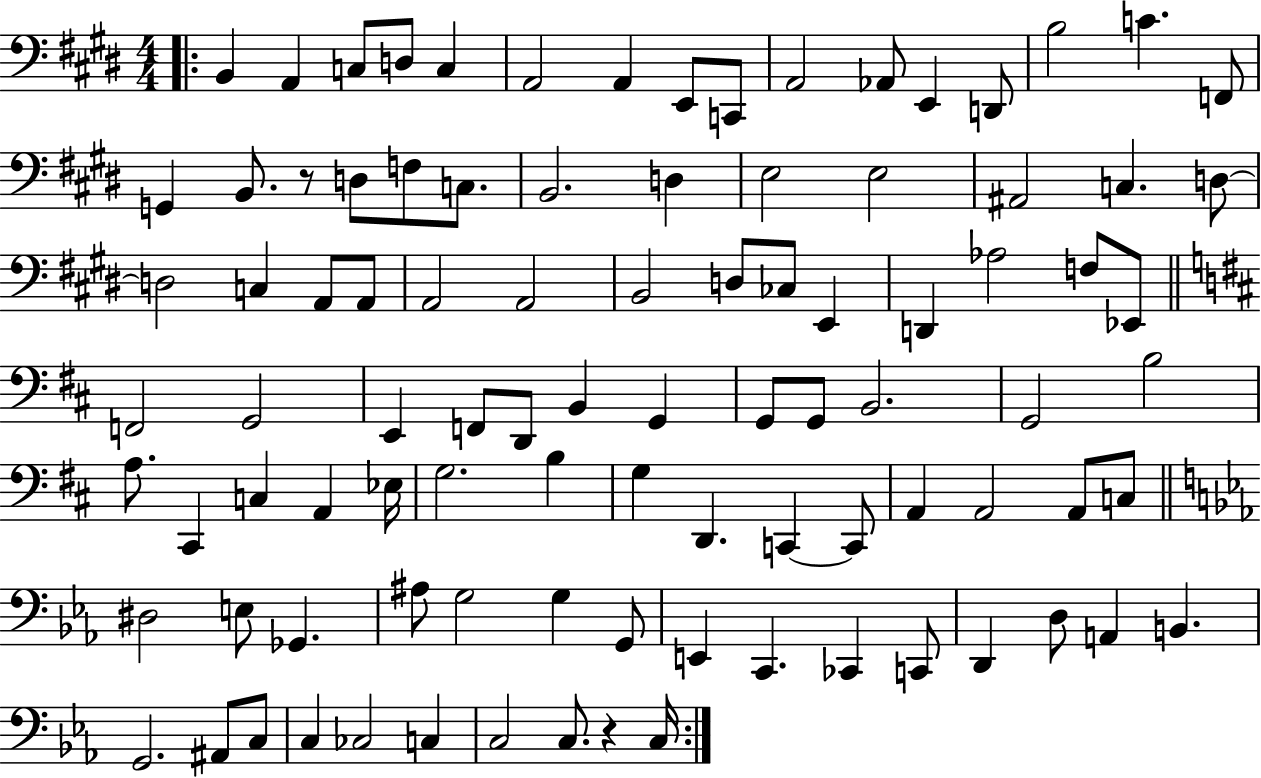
B2/q A2/q C3/e D3/e C3/q A2/h A2/q E2/e C2/e A2/h Ab2/e E2/q D2/e B3/h C4/q. F2/e G2/q B2/e. R/e D3/e F3/e C3/e. B2/h. D3/q E3/h E3/h A#2/h C3/q. D3/e D3/h C3/q A2/e A2/e A2/h A2/h B2/h D3/e Cb3/e E2/q D2/q Ab3/h F3/e Eb2/e F2/h G2/h E2/q F2/e D2/e B2/q G2/q G2/e G2/e B2/h. G2/h B3/h A3/e. C#2/q C3/q A2/q Eb3/s G3/h. B3/q G3/q D2/q. C2/q C2/e A2/q A2/h A2/e C3/e D#3/h E3/e Gb2/q. A#3/e G3/h G3/q G2/e E2/q C2/q. Cb2/q C2/e D2/q D3/e A2/q B2/q. G2/h. A#2/e C3/e C3/q Cb3/h C3/q C3/h C3/e. R/q C3/s